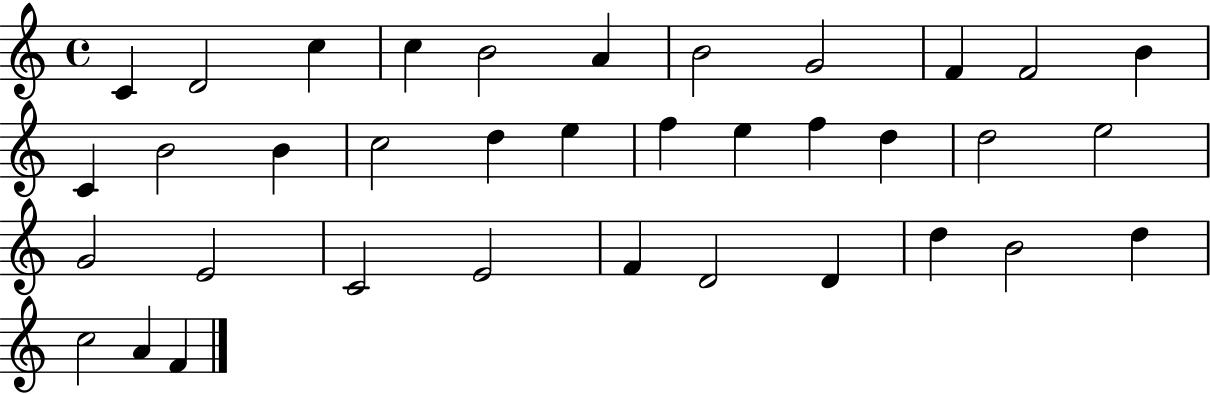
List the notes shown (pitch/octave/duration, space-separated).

C4/q D4/h C5/q C5/q B4/h A4/q B4/h G4/h F4/q F4/h B4/q C4/q B4/h B4/q C5/h D5/q E5/q F5/q E5/q F5/q D5/q D5/h E5/h G4/h E4/h C4/h E4/h F4/q D4/h D4/q D5/q B4/h D5/q C5/h A4/q F4/q